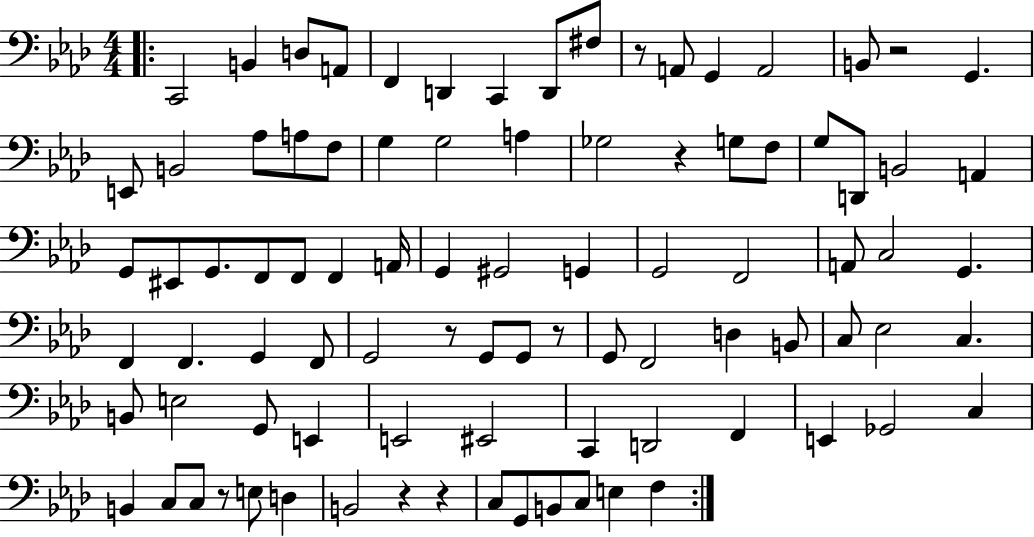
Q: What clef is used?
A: bass